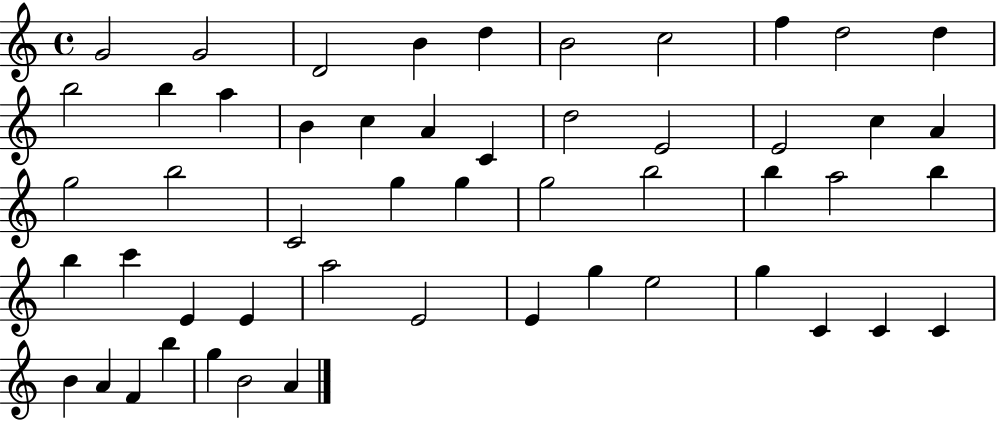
G4/h G4/h D4/h B4/q D5/q B4/h C5/h F5/q D5/h D5/q B5/h B5/q A5/q B4/q C5/q A4/q C4/q D5/h E4/h E4/h C5/q A4/q G5/h B5/h C4/h G5/q G5/q G5/h B5/h B5/q A5/h B5/q B5/q C6/q E4/q E4/q A5/h E4/h E4/q G5/q E5/h G5/q C4/q C4/q C4/q B4/q A4/q F4/q B5/q G5/q B4/h A4/q